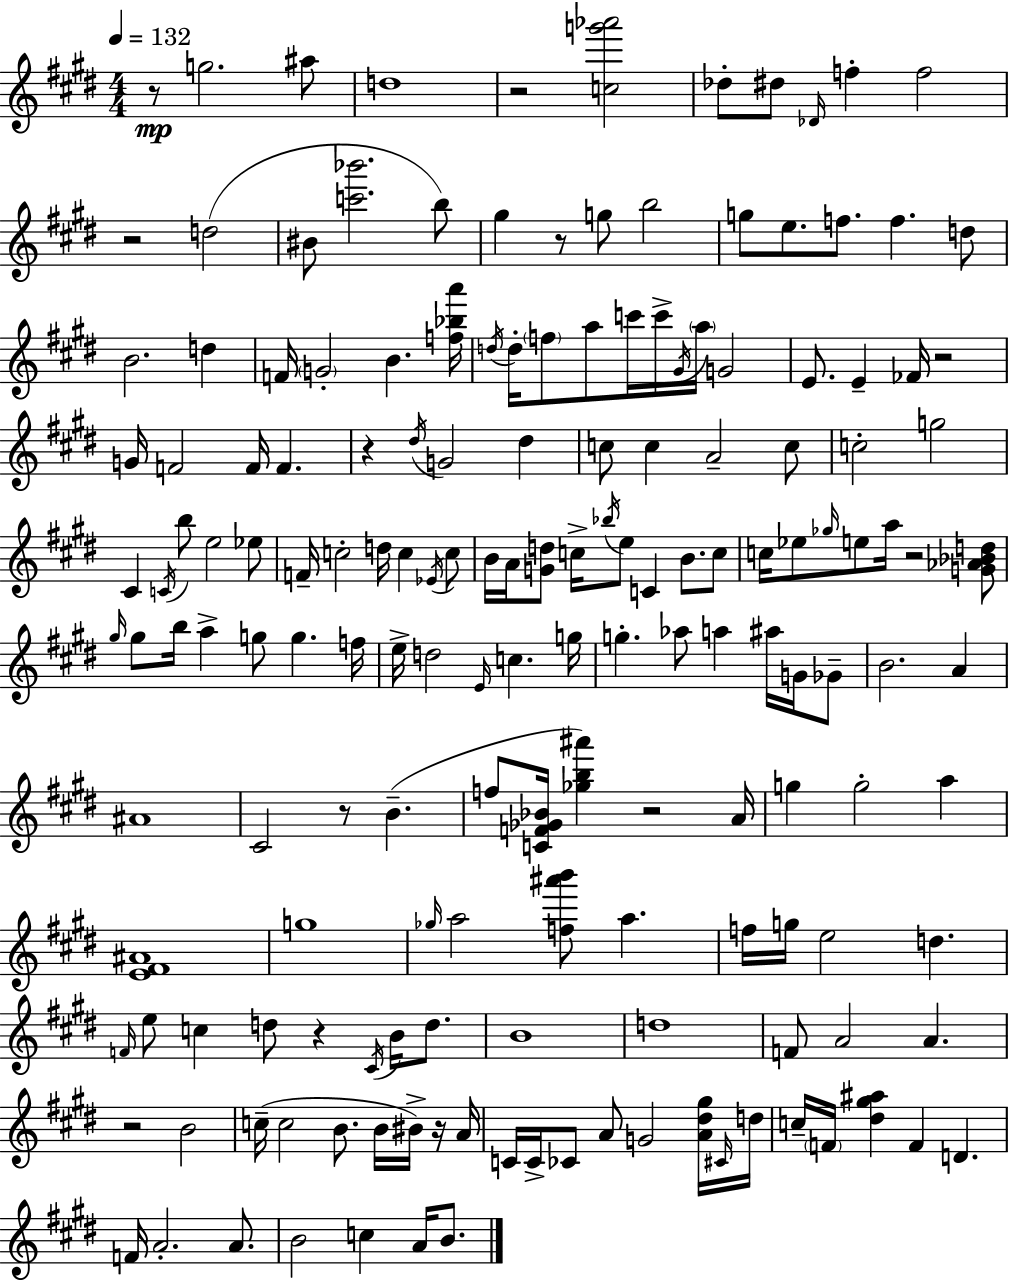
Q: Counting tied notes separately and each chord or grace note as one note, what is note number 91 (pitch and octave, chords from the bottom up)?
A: G5